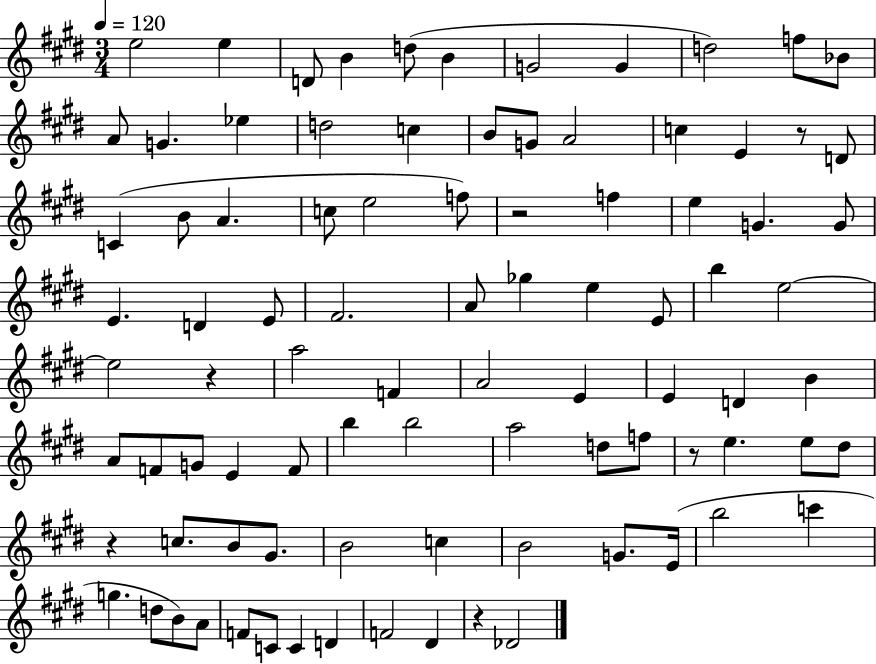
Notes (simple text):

E5/h E5/q D4/e B4/q D5/e B4/q G4/h G4/q D5/h F5/e Bb4/e A4/e G4/q. Eb5/q D5/h C5/q B4/e G4/e A4/h C5/q E4/q R/e D4/e C4/q B4/e A4/q. C5/e E5/h F5/e R/h F5/q E5/q G4/q. G4/e E4/q. D4/q E4/e F#4/h. A4/e Gb5/q E5/q E4/e B5/q E5/h E5/h R/q A5/h F4/q A4/h E4/q E4/q D4/q B4/q A4/e F4/e G4/e E4/q F4/e B5/q B5/h A5/h D5/e F5/e R/e E5/q. E5/e D#5/e R/q C5/e. B4/e G#4/e. B4/h C5/q B4/h G4/e. E4/s B5/h C6/q G5/q. D5/e B4/e A4/e F4/e C4/e C4/q D4/q F4/h D#4/q R/q Db4/h